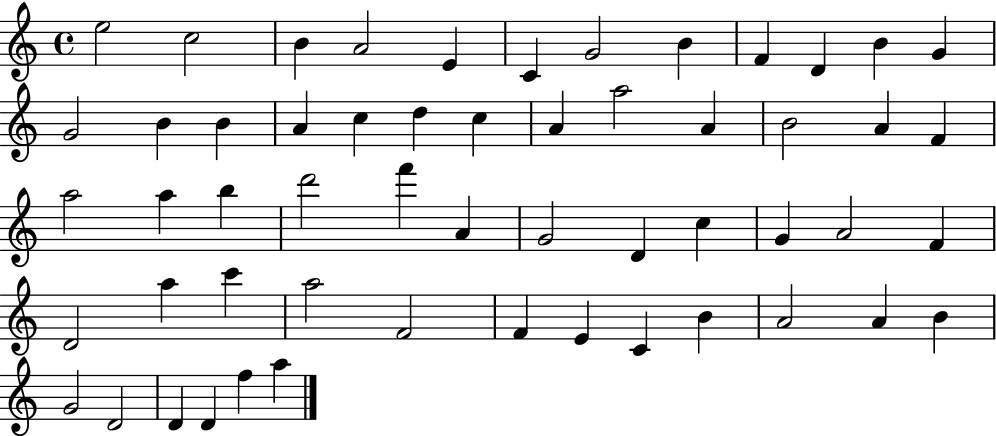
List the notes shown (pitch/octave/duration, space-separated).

E5/h C5/h B4/q A4/h E4/q C4/q G4/h B4/q F4/q D4/q B4/q G4/q G4/h B4/q B4/q A4/q C5/q D5/q C5/q A4/q A5/h A4/q B4/h A4/q F4/q A5/h A5/q B5/q D6/h F6/q A4/q G4/h D4/q C5/q G4/q A4/h F4/q D4/h A5/q C6/q A5/h F4/h F4/q E4/q C4/q B4/q A4/h A4/q B4/q G4/h D4/h D4/q D4/q F5/q A5/q